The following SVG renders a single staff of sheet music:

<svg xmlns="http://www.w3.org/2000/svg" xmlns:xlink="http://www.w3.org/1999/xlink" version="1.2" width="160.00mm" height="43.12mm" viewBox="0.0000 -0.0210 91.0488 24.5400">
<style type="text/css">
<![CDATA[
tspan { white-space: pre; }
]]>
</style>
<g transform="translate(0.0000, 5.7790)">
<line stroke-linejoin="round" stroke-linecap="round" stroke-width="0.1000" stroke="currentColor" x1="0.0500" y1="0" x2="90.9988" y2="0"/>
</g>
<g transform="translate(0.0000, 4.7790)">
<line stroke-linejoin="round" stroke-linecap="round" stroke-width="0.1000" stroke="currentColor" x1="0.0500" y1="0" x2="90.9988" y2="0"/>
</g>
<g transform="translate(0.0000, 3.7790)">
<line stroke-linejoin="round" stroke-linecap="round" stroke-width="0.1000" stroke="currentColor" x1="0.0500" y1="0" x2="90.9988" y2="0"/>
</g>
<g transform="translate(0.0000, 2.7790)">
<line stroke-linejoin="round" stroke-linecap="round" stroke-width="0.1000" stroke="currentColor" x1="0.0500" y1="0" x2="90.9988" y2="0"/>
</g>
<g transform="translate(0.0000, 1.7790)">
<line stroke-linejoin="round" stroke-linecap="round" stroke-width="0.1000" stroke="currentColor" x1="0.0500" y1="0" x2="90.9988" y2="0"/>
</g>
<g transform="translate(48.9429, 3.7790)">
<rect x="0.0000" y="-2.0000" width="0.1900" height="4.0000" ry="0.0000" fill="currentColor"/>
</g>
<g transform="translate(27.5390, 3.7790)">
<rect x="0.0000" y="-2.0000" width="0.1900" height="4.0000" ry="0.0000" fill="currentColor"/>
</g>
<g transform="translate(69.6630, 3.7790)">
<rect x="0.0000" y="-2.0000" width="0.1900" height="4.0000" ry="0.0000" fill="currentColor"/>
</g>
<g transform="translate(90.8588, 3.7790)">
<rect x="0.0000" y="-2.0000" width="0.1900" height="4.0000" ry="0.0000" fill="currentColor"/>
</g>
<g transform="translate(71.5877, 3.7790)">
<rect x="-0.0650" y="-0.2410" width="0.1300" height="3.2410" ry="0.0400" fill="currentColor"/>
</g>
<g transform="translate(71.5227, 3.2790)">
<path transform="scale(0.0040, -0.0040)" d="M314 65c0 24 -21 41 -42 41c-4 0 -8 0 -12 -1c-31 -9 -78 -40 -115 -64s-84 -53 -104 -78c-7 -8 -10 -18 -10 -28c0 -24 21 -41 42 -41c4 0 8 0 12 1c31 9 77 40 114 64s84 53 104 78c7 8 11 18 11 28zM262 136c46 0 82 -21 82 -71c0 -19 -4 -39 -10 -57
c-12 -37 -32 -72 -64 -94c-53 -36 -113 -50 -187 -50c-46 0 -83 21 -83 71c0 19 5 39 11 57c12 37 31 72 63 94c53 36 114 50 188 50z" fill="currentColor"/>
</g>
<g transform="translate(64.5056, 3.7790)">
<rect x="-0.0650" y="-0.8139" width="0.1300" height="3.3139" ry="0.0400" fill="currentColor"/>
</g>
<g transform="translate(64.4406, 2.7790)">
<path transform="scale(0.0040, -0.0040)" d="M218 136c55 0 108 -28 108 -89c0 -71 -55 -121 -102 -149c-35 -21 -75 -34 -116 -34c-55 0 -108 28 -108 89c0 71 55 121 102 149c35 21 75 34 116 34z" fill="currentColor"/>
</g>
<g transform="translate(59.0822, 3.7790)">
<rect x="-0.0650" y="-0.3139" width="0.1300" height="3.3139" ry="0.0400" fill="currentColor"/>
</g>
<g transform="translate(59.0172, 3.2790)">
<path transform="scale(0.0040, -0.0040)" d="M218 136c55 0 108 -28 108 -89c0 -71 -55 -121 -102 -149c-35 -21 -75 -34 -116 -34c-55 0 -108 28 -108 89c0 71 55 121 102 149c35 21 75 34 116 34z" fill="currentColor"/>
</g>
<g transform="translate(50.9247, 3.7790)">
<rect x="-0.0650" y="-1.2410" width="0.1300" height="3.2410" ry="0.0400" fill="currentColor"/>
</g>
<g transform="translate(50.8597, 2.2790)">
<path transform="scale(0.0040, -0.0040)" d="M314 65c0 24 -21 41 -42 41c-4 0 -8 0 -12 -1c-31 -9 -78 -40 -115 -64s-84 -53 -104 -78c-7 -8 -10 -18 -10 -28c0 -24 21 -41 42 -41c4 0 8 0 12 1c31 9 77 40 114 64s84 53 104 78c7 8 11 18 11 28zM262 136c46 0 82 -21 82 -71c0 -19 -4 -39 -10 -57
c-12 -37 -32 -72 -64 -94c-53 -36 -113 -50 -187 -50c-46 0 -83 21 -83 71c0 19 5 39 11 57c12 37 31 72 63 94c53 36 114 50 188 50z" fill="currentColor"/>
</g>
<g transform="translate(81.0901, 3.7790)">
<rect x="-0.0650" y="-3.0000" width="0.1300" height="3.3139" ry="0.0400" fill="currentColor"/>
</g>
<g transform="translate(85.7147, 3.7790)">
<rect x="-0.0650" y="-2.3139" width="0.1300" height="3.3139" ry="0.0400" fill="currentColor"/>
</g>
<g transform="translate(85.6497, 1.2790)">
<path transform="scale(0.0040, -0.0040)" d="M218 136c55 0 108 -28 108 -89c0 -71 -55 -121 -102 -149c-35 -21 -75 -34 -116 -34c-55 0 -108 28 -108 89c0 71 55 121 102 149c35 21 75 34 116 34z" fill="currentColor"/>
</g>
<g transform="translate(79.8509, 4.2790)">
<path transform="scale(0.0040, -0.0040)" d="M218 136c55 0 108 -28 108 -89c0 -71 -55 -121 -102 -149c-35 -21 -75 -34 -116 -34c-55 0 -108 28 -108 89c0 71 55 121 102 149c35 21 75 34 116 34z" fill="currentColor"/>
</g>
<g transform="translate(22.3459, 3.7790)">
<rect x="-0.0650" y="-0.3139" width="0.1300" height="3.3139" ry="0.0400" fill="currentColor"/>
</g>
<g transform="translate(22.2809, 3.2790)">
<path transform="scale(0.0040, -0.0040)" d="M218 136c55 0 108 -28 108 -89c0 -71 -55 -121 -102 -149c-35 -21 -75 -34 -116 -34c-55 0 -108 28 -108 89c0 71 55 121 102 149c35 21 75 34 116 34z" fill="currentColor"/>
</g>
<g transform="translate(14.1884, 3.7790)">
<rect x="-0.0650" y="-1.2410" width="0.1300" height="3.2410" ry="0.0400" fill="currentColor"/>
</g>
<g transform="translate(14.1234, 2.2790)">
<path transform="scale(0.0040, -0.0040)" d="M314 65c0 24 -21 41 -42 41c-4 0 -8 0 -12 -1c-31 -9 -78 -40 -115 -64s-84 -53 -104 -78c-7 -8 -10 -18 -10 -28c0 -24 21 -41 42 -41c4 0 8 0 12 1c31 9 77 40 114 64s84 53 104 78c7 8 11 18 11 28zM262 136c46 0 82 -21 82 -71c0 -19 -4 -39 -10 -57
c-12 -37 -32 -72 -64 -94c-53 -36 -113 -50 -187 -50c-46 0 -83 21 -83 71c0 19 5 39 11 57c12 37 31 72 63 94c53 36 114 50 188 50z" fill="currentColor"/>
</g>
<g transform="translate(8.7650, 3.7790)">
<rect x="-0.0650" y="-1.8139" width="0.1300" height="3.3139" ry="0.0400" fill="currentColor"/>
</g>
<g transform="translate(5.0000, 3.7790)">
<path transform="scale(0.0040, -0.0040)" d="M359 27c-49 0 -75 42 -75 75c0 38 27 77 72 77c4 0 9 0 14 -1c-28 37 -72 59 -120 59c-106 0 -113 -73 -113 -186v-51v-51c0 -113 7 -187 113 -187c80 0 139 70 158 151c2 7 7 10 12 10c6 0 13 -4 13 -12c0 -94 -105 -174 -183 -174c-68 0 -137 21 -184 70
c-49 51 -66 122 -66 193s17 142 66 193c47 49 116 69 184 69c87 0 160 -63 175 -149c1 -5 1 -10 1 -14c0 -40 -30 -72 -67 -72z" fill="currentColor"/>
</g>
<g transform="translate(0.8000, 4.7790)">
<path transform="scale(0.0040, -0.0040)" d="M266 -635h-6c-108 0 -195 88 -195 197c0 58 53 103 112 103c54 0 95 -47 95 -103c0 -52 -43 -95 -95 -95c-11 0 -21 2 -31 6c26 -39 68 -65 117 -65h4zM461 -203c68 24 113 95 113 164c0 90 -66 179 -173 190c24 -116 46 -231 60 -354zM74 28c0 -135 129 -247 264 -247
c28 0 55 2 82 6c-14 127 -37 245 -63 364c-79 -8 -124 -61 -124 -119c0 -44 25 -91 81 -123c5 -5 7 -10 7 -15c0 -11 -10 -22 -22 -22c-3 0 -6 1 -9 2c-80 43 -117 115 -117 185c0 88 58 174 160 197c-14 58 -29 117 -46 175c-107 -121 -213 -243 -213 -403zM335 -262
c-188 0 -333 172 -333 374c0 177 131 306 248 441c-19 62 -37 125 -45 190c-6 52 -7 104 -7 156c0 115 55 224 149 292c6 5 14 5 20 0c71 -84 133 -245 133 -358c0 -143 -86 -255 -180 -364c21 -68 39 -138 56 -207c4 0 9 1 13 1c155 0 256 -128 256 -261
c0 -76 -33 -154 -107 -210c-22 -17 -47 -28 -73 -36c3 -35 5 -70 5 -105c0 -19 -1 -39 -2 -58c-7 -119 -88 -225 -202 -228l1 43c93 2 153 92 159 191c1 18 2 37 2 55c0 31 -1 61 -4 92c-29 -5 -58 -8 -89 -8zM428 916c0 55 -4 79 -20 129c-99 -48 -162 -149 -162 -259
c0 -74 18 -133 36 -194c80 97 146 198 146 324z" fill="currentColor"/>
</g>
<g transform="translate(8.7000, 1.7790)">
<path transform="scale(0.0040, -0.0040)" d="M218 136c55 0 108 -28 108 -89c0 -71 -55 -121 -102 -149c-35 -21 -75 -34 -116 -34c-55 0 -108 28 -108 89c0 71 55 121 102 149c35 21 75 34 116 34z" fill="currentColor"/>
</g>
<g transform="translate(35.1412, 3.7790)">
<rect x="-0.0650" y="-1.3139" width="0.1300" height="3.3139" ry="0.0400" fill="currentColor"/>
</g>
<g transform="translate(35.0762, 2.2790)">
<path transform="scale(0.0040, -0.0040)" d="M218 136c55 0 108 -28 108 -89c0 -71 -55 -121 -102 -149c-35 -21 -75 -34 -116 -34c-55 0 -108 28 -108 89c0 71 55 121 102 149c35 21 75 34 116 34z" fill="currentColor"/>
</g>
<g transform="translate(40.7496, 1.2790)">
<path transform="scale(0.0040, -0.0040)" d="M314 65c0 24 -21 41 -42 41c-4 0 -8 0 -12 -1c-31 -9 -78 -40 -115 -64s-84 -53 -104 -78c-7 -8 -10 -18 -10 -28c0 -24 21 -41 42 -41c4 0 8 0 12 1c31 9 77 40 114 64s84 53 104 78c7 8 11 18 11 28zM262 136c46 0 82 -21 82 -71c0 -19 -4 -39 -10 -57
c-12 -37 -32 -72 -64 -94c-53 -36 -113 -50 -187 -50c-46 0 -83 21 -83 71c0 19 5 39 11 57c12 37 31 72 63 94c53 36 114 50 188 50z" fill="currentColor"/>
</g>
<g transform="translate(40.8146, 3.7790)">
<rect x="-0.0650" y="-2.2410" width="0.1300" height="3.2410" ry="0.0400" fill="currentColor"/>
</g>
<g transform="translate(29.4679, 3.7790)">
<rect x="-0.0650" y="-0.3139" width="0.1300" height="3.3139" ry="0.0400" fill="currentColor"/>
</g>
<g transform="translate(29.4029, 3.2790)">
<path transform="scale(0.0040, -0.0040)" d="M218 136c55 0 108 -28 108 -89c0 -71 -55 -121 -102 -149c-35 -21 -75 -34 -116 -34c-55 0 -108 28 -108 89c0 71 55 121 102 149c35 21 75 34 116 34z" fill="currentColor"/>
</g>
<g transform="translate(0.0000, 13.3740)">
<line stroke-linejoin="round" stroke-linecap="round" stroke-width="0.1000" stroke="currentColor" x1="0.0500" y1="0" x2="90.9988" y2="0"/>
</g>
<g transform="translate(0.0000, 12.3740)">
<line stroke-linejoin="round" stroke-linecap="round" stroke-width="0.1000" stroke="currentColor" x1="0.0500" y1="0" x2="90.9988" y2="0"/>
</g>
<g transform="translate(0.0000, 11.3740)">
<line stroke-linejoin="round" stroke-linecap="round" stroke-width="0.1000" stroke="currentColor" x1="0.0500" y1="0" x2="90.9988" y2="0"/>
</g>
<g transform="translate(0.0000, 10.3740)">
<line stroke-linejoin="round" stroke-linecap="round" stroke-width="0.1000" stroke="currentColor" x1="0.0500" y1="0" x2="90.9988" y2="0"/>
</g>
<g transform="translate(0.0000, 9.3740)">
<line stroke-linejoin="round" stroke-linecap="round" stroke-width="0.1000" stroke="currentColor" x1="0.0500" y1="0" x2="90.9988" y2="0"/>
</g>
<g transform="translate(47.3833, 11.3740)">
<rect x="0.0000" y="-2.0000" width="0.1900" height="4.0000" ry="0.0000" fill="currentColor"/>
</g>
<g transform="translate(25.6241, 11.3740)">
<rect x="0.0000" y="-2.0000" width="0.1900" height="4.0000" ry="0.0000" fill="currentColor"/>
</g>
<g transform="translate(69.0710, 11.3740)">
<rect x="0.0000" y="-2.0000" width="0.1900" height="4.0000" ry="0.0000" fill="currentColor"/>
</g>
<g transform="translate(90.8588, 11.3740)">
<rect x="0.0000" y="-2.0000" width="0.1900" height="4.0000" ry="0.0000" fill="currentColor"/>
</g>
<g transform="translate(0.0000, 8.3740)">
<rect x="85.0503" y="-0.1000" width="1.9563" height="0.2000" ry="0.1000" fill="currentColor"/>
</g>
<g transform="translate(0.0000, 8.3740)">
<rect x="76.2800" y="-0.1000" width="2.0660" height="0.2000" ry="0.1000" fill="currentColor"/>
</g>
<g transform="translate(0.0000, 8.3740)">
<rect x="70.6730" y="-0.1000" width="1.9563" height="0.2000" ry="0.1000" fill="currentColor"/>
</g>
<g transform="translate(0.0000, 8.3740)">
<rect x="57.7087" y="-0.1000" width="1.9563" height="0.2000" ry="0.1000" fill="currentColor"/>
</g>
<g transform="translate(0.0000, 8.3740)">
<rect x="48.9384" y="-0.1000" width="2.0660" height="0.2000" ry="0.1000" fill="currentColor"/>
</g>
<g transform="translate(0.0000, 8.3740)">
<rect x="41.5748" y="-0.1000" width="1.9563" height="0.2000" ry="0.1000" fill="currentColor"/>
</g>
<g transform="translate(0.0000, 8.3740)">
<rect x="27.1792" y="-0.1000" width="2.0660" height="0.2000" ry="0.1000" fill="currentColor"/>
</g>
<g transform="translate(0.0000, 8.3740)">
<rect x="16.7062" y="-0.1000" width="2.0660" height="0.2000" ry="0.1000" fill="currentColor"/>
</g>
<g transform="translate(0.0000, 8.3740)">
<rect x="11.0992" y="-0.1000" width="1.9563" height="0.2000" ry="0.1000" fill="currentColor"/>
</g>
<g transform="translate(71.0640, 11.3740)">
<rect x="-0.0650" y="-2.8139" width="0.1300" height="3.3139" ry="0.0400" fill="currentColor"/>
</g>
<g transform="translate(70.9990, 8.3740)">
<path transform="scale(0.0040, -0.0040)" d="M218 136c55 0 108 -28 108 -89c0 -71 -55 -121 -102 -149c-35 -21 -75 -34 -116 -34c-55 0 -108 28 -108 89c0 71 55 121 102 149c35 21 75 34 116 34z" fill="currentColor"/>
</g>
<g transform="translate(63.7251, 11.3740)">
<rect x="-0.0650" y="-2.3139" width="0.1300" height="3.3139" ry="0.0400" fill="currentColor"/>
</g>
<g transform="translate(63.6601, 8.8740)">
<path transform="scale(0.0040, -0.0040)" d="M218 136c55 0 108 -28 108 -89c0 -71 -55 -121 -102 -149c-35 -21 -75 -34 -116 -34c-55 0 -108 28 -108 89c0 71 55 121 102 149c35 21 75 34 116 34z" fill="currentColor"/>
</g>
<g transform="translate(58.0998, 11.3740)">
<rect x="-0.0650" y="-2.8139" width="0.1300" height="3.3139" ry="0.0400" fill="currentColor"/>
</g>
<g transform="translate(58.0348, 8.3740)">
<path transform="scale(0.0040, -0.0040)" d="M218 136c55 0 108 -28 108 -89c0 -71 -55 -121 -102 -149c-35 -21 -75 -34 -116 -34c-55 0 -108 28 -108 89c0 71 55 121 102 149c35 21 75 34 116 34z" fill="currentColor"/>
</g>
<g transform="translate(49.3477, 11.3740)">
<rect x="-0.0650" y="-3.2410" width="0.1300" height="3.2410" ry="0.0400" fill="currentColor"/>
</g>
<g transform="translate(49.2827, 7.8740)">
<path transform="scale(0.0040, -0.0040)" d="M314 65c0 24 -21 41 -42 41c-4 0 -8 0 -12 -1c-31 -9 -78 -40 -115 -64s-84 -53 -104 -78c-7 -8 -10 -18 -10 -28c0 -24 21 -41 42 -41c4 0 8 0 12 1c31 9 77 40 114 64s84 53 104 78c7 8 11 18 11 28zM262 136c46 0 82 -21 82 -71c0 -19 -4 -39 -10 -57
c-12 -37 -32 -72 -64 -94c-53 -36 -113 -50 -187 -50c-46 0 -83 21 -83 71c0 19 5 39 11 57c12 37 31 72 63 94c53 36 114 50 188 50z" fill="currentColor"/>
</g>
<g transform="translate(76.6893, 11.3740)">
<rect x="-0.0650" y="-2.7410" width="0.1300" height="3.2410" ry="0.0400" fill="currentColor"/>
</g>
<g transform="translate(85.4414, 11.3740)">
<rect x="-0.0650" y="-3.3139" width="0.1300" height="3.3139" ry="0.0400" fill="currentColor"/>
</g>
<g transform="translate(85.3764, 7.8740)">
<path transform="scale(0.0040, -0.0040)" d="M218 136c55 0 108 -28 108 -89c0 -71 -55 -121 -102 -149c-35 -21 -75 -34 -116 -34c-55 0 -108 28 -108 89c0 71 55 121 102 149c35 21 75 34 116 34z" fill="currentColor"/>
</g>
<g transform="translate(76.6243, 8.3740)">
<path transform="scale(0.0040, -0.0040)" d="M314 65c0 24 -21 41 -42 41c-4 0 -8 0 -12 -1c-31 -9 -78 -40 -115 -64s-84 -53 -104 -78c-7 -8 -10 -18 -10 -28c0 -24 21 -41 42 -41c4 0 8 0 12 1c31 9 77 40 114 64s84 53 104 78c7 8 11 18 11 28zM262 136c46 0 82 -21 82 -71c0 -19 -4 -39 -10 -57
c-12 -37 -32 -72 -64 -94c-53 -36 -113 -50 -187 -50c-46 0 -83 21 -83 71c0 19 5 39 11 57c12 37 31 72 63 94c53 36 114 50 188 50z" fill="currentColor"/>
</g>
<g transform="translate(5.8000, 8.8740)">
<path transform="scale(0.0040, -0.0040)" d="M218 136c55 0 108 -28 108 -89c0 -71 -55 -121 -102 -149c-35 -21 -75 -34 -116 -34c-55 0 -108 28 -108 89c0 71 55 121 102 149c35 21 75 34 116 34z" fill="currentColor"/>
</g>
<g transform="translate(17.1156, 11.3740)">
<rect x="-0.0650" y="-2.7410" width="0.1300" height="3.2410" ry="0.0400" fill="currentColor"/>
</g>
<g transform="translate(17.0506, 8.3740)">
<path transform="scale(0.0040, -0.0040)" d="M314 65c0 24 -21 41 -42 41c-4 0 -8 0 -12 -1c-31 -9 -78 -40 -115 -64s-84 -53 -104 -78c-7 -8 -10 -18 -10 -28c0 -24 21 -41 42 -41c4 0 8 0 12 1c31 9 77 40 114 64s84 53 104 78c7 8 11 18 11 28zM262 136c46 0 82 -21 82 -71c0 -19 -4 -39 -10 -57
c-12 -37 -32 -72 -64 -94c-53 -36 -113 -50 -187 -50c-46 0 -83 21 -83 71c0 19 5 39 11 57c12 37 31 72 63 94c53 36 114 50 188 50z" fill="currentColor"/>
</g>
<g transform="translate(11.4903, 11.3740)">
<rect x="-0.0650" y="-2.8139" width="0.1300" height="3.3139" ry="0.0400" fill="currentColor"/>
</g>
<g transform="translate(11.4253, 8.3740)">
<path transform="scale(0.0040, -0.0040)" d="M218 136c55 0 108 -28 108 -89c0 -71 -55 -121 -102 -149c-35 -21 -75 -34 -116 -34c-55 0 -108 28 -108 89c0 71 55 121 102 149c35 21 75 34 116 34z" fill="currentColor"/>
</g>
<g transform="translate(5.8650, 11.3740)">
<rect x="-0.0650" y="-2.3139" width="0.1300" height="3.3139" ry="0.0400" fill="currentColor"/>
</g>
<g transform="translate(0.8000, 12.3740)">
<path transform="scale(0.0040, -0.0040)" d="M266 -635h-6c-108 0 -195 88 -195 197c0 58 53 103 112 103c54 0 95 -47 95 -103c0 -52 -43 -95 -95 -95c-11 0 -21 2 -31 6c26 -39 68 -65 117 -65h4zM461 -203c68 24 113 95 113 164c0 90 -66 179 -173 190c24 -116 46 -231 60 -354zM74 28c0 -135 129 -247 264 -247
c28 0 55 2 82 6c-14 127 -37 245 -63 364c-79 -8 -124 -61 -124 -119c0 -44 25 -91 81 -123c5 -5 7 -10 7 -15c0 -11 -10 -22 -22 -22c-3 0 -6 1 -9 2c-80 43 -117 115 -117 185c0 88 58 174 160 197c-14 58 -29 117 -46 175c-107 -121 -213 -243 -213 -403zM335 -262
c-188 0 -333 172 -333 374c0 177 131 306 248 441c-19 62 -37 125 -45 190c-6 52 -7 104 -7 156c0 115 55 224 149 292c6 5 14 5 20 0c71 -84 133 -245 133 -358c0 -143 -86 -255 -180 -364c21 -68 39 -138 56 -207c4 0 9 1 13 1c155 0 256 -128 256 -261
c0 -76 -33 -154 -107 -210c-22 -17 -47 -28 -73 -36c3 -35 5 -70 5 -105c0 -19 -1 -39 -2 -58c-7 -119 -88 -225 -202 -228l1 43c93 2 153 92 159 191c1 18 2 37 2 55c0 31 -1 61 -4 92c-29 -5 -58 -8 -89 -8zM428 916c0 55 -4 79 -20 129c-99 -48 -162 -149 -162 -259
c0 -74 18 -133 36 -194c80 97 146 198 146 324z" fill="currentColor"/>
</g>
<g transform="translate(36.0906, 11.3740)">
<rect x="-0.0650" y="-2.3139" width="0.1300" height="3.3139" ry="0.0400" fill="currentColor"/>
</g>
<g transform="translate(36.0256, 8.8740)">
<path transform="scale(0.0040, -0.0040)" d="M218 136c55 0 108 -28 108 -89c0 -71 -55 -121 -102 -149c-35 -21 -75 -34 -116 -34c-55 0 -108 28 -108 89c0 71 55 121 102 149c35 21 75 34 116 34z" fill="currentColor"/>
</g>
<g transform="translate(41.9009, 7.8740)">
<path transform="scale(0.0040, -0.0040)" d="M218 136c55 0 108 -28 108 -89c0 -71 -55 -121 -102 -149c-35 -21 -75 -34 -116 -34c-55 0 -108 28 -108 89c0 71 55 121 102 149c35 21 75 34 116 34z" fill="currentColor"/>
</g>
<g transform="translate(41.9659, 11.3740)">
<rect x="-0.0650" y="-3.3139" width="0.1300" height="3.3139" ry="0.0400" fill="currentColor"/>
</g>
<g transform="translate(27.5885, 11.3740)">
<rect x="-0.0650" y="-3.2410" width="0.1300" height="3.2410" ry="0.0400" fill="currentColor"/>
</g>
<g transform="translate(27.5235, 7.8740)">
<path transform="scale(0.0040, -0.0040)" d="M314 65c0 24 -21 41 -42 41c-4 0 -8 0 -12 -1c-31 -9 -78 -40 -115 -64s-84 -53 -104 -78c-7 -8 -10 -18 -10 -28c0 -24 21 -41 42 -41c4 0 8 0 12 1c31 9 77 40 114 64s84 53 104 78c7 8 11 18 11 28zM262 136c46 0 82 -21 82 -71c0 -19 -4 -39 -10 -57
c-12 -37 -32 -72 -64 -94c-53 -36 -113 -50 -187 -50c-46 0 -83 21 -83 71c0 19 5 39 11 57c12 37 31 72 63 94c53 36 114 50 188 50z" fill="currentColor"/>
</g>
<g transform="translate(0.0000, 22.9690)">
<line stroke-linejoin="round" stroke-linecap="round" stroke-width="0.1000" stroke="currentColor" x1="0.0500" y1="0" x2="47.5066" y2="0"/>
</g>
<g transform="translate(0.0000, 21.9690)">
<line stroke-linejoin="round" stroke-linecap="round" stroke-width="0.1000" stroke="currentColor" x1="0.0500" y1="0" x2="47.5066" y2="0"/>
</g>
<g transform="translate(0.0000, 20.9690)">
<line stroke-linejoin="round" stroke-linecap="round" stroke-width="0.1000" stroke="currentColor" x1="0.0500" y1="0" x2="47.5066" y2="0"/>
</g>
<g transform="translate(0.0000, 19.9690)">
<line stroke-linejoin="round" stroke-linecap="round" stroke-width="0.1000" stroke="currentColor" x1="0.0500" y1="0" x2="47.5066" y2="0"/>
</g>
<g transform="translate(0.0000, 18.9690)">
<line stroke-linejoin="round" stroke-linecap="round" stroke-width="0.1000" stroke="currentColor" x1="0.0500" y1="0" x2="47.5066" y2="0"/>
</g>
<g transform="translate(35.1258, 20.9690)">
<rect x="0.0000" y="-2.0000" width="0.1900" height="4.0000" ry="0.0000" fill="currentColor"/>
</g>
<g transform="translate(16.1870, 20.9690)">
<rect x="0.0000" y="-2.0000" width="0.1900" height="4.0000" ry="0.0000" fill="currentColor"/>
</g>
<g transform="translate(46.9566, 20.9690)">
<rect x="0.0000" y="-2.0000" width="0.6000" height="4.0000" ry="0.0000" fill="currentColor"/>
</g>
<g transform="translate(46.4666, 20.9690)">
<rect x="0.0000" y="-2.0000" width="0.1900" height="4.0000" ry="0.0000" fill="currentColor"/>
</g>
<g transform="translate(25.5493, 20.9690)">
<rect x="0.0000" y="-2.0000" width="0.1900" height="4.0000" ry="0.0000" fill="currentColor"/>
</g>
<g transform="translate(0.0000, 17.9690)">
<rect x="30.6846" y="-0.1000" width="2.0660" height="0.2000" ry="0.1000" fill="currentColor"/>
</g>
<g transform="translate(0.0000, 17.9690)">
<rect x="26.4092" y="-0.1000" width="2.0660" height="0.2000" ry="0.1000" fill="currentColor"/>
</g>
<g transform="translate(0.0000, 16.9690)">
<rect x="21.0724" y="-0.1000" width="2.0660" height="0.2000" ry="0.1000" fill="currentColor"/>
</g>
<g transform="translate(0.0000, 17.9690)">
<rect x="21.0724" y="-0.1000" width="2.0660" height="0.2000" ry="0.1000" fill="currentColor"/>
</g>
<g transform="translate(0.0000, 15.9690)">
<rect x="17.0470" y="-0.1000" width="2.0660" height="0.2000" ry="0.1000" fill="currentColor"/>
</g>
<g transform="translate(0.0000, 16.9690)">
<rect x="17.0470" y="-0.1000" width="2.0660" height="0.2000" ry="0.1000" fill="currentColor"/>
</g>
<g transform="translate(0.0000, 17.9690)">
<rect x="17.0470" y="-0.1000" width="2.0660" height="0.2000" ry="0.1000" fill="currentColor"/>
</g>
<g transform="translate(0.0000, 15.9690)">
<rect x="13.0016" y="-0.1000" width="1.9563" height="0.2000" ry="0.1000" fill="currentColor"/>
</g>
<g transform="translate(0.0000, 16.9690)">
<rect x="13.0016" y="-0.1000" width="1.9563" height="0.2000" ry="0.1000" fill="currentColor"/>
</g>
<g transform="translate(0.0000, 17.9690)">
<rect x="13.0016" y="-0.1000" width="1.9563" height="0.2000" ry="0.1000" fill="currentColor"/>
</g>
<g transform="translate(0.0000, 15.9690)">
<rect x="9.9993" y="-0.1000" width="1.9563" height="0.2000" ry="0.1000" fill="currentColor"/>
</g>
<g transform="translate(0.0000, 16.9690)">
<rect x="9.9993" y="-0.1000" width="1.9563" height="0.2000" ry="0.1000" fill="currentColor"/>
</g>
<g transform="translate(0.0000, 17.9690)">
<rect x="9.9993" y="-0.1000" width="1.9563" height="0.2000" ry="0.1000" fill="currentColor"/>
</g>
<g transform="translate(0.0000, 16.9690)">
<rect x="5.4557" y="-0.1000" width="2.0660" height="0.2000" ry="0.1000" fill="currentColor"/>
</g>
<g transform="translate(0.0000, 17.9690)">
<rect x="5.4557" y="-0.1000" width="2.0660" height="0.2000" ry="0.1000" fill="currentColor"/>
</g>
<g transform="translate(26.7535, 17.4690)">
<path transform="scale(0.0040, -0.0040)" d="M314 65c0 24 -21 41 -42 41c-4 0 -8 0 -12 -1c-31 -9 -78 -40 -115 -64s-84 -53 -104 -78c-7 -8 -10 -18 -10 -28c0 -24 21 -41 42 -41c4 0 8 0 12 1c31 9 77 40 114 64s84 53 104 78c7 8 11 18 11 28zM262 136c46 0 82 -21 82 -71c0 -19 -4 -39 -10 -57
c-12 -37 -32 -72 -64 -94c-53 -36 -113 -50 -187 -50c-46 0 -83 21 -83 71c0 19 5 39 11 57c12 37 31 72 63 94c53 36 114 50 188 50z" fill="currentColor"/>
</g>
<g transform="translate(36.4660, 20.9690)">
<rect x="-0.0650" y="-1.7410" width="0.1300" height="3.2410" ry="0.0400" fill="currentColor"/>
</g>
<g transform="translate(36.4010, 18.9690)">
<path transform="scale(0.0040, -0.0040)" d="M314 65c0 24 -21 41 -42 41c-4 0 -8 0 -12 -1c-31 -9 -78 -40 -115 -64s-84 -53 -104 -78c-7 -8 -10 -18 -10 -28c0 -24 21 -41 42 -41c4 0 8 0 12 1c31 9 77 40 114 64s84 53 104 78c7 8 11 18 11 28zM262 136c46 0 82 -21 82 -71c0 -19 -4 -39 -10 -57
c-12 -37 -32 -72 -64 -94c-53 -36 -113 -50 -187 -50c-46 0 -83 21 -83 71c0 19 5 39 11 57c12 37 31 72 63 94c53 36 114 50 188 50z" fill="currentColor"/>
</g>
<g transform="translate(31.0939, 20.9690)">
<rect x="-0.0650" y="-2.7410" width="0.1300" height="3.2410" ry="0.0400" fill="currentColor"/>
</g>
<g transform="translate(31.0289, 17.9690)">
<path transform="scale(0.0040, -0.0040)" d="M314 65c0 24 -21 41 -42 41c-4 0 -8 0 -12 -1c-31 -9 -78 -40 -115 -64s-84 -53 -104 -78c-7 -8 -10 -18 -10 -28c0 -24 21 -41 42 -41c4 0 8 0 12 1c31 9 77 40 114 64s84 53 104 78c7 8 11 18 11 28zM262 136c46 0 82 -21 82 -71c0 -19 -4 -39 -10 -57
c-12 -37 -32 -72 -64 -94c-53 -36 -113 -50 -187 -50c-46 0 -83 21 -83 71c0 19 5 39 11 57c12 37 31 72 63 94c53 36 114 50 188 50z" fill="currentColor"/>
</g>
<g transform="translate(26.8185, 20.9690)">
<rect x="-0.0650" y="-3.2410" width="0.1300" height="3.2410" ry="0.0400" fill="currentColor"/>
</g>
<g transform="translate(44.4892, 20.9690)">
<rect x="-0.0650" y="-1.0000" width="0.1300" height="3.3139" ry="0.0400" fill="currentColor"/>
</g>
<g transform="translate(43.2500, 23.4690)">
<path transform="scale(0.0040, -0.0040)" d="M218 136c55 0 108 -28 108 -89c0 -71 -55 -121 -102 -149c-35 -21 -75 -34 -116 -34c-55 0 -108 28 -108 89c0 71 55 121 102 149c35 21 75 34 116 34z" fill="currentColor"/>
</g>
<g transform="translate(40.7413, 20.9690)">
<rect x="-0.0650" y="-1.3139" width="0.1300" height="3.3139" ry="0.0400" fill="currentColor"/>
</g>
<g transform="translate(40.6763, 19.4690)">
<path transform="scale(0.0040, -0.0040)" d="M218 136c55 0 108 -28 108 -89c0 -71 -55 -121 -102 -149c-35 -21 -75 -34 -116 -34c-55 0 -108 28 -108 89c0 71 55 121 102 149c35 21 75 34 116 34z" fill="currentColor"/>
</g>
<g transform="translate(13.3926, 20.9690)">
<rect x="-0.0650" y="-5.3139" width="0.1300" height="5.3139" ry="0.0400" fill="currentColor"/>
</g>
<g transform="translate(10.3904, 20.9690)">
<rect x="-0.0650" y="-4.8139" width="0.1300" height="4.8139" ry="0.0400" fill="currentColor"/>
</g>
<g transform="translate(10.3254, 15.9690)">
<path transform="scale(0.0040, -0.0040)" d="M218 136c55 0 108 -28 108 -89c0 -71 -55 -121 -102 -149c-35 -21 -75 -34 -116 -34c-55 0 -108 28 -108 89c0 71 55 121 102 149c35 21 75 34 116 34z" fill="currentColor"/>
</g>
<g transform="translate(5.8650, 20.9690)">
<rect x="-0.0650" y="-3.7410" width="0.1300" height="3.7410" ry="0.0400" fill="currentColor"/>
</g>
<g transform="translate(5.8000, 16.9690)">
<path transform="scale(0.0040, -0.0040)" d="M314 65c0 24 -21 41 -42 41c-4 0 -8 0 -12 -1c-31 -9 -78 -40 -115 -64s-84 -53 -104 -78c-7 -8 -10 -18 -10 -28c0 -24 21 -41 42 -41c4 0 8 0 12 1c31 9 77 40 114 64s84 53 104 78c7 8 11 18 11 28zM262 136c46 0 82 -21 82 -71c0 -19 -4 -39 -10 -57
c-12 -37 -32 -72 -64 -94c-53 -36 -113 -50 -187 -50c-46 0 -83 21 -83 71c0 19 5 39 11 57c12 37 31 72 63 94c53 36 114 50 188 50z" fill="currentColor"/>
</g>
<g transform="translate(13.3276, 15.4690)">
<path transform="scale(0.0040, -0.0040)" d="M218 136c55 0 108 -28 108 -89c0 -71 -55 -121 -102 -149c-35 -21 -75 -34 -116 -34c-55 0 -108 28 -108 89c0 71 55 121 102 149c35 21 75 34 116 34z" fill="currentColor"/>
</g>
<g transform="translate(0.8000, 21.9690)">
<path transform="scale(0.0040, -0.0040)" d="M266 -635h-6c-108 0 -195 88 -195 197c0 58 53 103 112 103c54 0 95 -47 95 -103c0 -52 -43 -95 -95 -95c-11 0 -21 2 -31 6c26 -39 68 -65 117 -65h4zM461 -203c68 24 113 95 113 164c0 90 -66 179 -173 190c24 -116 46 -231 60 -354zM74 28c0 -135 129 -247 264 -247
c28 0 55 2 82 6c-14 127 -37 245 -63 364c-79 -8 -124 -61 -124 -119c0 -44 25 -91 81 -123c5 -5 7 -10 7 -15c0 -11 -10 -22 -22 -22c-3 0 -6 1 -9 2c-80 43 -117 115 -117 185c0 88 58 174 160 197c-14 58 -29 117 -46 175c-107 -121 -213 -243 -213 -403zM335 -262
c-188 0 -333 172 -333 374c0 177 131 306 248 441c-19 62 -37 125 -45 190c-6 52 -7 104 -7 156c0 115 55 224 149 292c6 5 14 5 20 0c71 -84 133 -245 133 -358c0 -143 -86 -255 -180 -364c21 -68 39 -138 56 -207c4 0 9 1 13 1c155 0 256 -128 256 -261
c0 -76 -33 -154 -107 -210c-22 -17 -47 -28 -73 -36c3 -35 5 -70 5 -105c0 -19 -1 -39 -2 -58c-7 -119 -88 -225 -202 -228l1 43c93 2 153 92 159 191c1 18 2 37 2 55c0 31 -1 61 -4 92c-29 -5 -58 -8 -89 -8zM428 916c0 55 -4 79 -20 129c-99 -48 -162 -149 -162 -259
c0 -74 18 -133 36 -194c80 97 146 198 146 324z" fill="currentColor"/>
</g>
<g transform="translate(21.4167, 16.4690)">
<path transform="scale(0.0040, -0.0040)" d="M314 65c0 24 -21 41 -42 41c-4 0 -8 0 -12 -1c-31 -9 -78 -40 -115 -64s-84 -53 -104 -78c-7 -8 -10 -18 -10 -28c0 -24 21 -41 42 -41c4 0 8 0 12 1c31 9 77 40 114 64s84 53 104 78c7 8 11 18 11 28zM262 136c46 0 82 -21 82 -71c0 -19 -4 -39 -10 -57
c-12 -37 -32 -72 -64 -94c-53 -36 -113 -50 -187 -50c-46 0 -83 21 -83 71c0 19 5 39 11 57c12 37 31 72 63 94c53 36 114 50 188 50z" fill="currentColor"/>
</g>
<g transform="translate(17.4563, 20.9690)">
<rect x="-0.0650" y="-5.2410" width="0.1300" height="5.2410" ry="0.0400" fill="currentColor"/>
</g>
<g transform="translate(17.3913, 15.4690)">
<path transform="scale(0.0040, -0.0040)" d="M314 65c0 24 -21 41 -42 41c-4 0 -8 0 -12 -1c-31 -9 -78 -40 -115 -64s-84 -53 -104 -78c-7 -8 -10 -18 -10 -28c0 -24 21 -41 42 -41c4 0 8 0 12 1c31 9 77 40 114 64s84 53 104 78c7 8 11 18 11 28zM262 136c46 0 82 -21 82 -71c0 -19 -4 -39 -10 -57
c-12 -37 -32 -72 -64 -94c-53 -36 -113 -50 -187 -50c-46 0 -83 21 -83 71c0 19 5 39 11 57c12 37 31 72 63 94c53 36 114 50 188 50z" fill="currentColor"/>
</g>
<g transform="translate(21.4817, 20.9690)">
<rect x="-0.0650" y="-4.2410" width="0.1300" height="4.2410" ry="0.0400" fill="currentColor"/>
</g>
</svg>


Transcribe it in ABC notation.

X:1
T:
M:C
L:1/8
K:C
f2 e4 c2 | c2 e2 g4 | e4 c2 d2 | c4 A2 g2 |
g2 a2 a4 | b4 g2 b2 | b4 a2 g2 | a2 a4 b2 |
c'4 e'2 f'2 | f'4 d'4 | b4 a4 | f4 e2 D2 |]